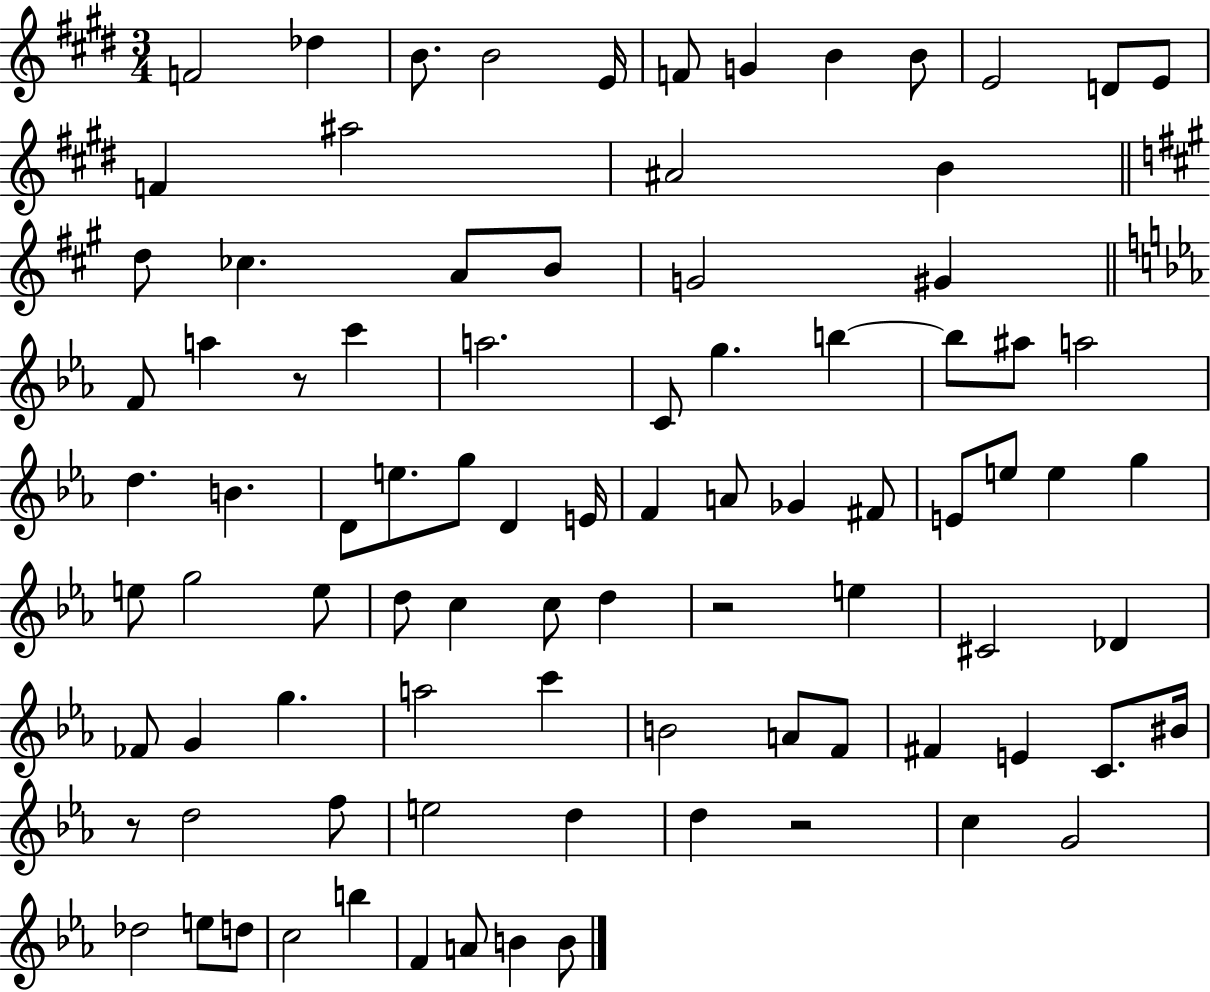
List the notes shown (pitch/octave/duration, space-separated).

F4/h Db5/q B4/e. B4/h E4/s F4/e G4/q B4/q B4/e E4/h D4/e E4/e F4/q A#5/h A#4/h B4/q D5/e Cb5/q. A4/e B4/e G4/h G#4/q F4/e A5/q R/e C6/q A5/h. C4/e G5/q. B5/q B5/e A#5/e A5/h D5/q. B4/q. D4/e E5/e. G5/e D4/q E4/s F4/q A4/e Gb4/q F#4/e E4/e E5/e E5/q G5/q E5/e G5/h E5/e D5/e C5/q C5/e D5/q R/h E5/q C#4/h Db4/q Fb4/e G4/q G5/q. A5/h C6/q B4/h A4/e F4/e F#4/q E4/q C4/e. B#4/s R/e D5/h F5/e E5/h D5/q D5/q R/h C5/q G4/h Db5/h E5/e D5/e C5/h B5/q F4/q A4/e B4/q B4/e